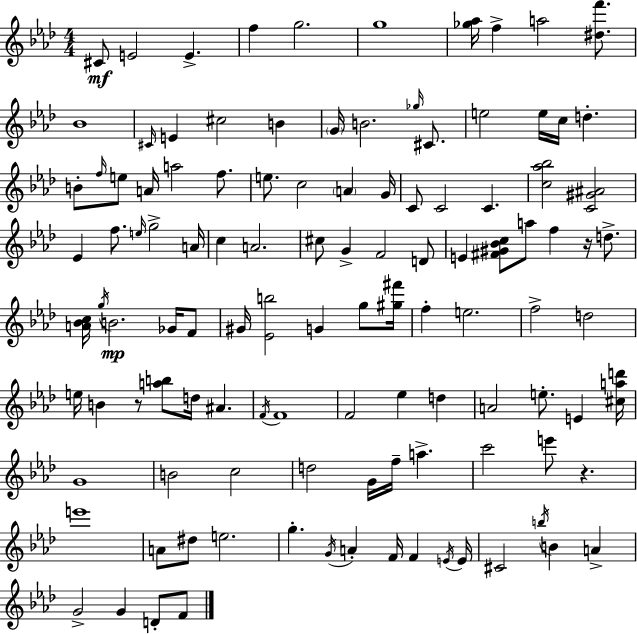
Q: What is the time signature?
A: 4/4